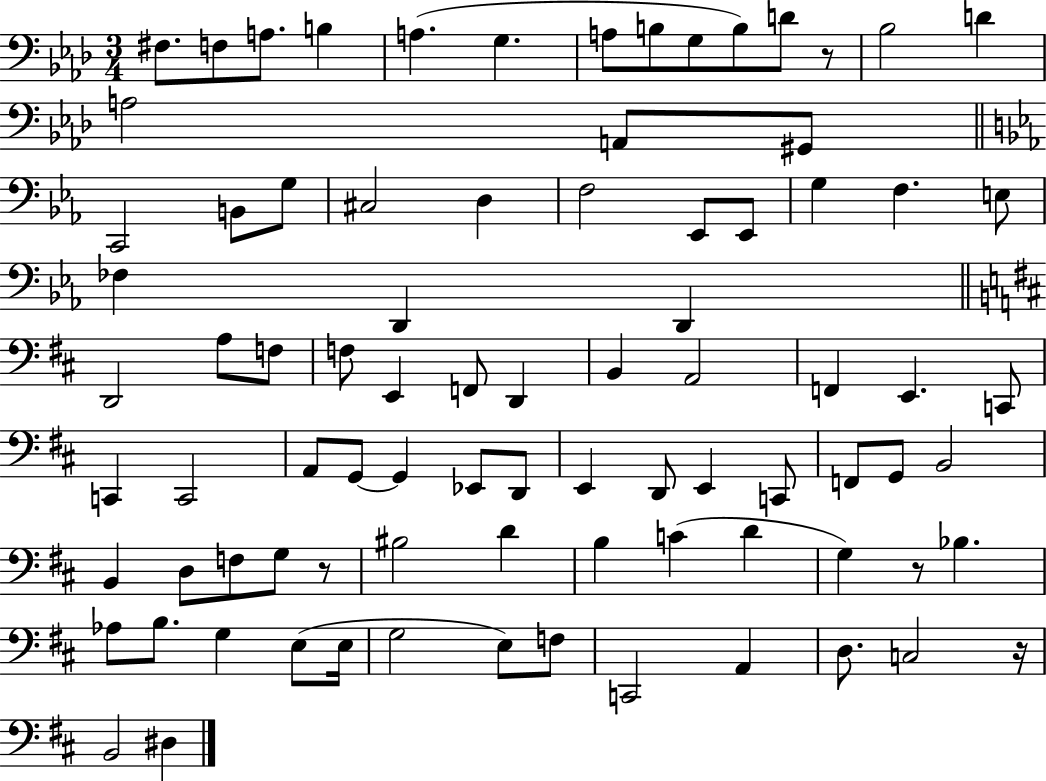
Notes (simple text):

F#3/e. F3/e A3/e. B3/q A3/q. G3/q. A3/e B3/e G3/e B3/e D4/e R/e Bb3/h D4/q A3/h A2/e G#2/e C2/h B2/e G3/e C#3/h D3/q F3/h Eb2/e Eb2/e G3/q F3/q. E3/e Fb3/q D2/q D2/q D2/h A3/e F3/e F3/e E2/q F2/e D2/q B2/q A2/h F2/q E2/q. C2/e C2/q C2/h A2/e G2/e G2/q Eb2/e D2/e E2/q D2/e E2/q C2/e F2/e G2/e B2/h B2/q D3/e F3/e G3/e R/e B#3/h D4/q B3/q C4/q D4/q G3/q R/e Bb3/q. Ab3/e B3/e. G3/q E3/e E3/s G3/h E3/e F3/e C2/h A2/q D3/e. C3/h R/s B2/h D#3/q